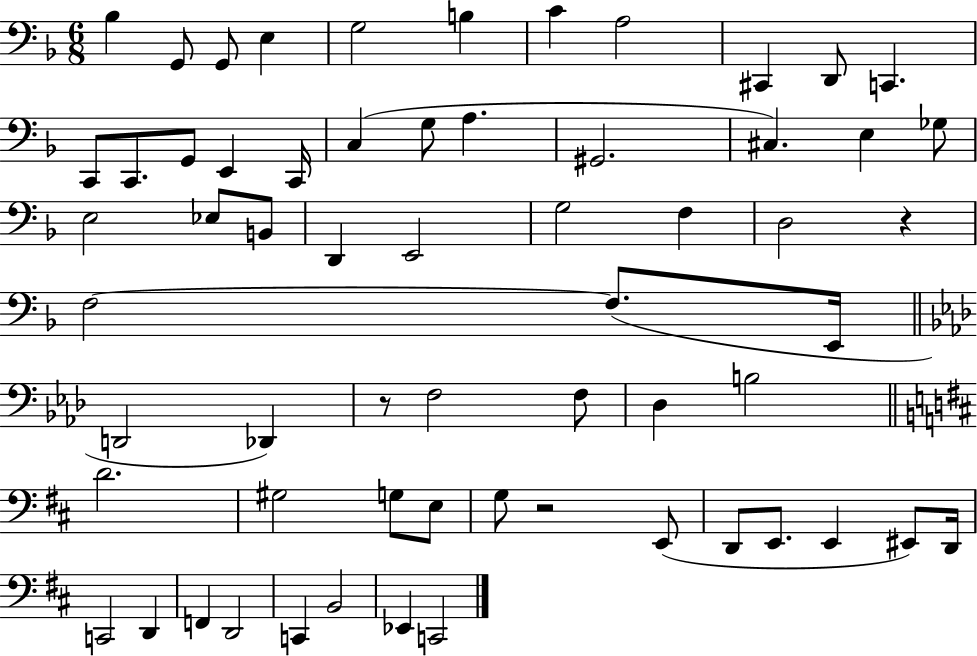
X:1
T:
M:6/8
L:1/8
K:F clef=bass
B,2 G,, G,, E,2 | G,4 =B,2 | C2 A,4 | ^C,,2 D,, =C,,3 |
C,, C,,3/2 G,, E,,2 C,,/2 | (C,2 G, A,3 | ^G,,6 | ^C,3) E,2 _G, |
E,4 _E, =B,, | D,,2 E,,4 | G,4 F,2 | D,4 z2 |
F,4- (F,3/2 E,,/2 ||
K:Ab clef=bass
=D,,4 _D,,2) | z F,4 F, | D,2 =B,4 ||
K:D clef=bass
D6 | ^G,4 =G, E, | G, z4 (E,, | D,, E,,3/2 E,,2 ^E,,) D,,/2 |
=C,,4 D,,2 | =F,,2 D,,4 | =C,,2 B,,4 | _E,,2 =C,,4 |]